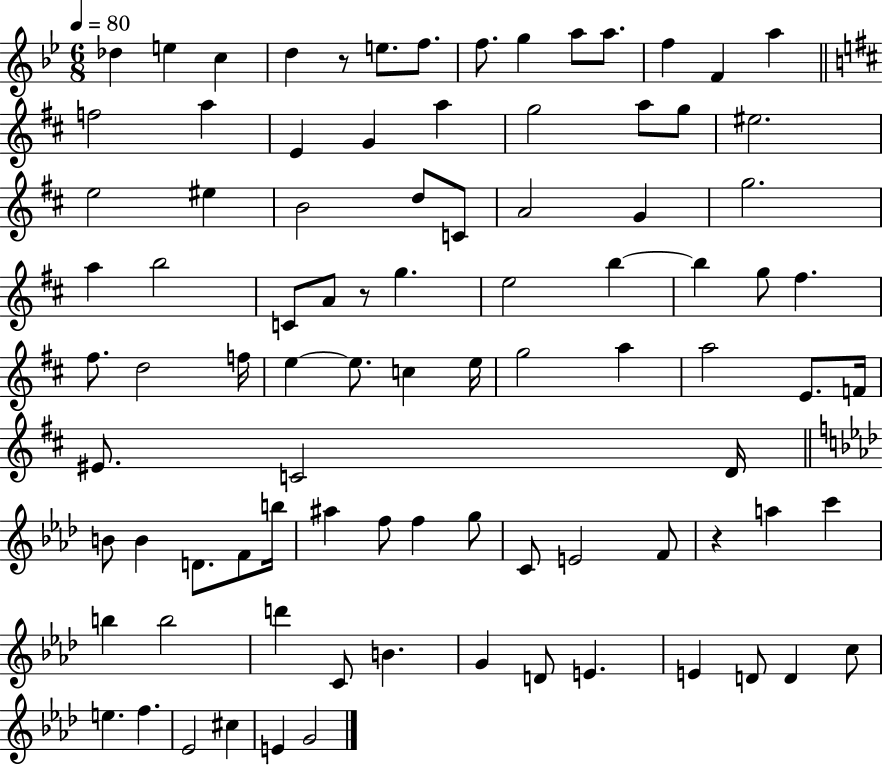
{
  \clef treble
  \numericTimeSignature
  \time 6/8
  \key bes \major
  \tempo 4 = 80
  des''4 e''4 c''4 | d''4 r8 e''8. f''8. | f''8. g''4 a''8 a''8. | f''4 f'4 a''4 | \break \bar "||" \break \key d \major f''2 a''4 | e'4 g'4 a''4 | g''2 a''8 g''8 | eis''2. | \break e''2 eis''4 | b'2 d''8 c'8 | a'2 g'4 | g''2. | \break a''4 b''2 | c'8 a'8 r8 g''4. | e''2 b''4~ | b''4 g''8 fis''4. | \break fis''8. d''2 f''16 | e''4~ e''8. c''4 e''16 | g''2 a''4 | a''2 e'8. f'16 | \break eis'8. c'2 d'16 | \bar "||" \break \key aes \major b'8 b'4 d'8. f'8 b''16 | ais''4 f''8 f''4 g''8 | c'8 e'2 f'8 | r4 a''4 c'''4 | \break b''4 b''2 | d'''4 c'8 b'4. | g'4 d'8 e'4. | e'4 d'8 d'4 c''8 | \break e''4. f''4. | ees'2 cis''4 | e'4 g'2 | \bar "|."
}